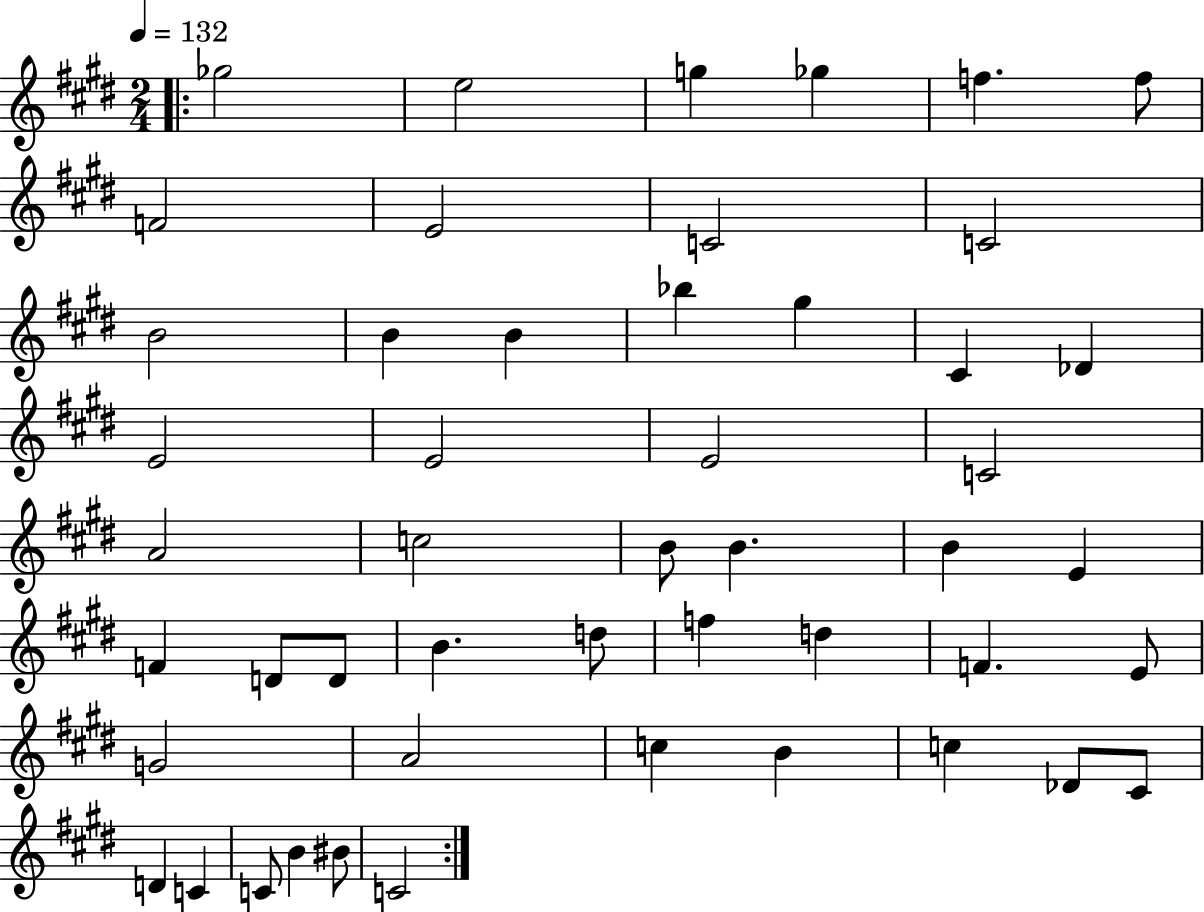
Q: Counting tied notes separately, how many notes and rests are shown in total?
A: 49